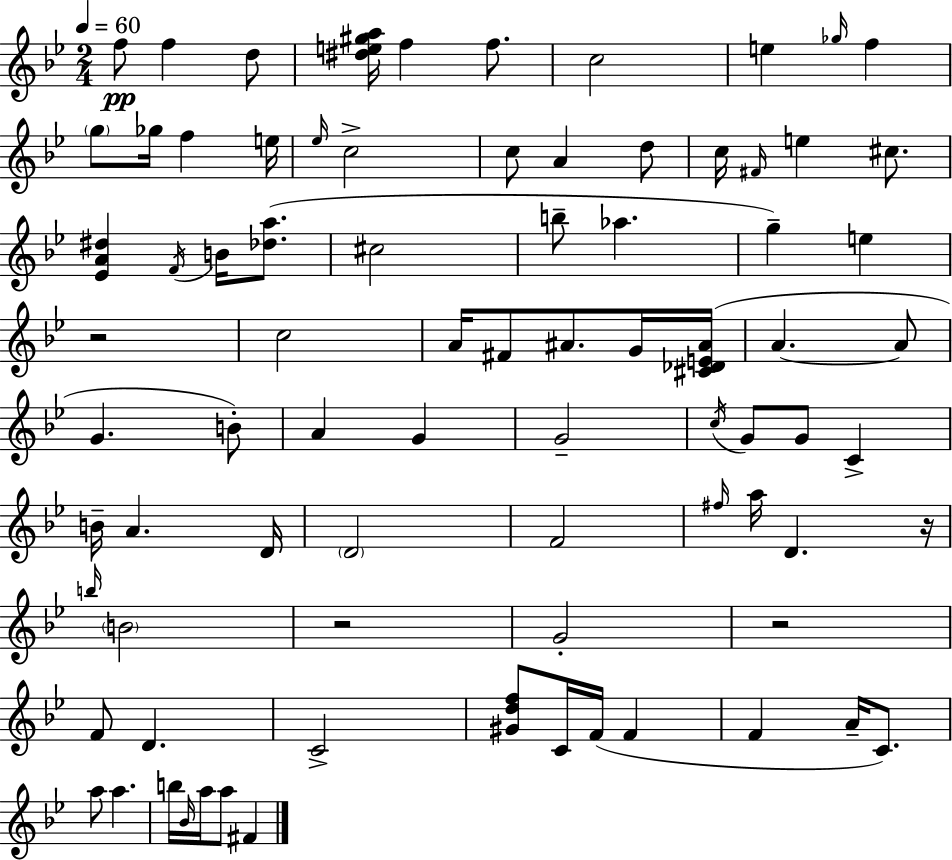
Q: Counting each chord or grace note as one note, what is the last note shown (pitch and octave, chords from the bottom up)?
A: F#4